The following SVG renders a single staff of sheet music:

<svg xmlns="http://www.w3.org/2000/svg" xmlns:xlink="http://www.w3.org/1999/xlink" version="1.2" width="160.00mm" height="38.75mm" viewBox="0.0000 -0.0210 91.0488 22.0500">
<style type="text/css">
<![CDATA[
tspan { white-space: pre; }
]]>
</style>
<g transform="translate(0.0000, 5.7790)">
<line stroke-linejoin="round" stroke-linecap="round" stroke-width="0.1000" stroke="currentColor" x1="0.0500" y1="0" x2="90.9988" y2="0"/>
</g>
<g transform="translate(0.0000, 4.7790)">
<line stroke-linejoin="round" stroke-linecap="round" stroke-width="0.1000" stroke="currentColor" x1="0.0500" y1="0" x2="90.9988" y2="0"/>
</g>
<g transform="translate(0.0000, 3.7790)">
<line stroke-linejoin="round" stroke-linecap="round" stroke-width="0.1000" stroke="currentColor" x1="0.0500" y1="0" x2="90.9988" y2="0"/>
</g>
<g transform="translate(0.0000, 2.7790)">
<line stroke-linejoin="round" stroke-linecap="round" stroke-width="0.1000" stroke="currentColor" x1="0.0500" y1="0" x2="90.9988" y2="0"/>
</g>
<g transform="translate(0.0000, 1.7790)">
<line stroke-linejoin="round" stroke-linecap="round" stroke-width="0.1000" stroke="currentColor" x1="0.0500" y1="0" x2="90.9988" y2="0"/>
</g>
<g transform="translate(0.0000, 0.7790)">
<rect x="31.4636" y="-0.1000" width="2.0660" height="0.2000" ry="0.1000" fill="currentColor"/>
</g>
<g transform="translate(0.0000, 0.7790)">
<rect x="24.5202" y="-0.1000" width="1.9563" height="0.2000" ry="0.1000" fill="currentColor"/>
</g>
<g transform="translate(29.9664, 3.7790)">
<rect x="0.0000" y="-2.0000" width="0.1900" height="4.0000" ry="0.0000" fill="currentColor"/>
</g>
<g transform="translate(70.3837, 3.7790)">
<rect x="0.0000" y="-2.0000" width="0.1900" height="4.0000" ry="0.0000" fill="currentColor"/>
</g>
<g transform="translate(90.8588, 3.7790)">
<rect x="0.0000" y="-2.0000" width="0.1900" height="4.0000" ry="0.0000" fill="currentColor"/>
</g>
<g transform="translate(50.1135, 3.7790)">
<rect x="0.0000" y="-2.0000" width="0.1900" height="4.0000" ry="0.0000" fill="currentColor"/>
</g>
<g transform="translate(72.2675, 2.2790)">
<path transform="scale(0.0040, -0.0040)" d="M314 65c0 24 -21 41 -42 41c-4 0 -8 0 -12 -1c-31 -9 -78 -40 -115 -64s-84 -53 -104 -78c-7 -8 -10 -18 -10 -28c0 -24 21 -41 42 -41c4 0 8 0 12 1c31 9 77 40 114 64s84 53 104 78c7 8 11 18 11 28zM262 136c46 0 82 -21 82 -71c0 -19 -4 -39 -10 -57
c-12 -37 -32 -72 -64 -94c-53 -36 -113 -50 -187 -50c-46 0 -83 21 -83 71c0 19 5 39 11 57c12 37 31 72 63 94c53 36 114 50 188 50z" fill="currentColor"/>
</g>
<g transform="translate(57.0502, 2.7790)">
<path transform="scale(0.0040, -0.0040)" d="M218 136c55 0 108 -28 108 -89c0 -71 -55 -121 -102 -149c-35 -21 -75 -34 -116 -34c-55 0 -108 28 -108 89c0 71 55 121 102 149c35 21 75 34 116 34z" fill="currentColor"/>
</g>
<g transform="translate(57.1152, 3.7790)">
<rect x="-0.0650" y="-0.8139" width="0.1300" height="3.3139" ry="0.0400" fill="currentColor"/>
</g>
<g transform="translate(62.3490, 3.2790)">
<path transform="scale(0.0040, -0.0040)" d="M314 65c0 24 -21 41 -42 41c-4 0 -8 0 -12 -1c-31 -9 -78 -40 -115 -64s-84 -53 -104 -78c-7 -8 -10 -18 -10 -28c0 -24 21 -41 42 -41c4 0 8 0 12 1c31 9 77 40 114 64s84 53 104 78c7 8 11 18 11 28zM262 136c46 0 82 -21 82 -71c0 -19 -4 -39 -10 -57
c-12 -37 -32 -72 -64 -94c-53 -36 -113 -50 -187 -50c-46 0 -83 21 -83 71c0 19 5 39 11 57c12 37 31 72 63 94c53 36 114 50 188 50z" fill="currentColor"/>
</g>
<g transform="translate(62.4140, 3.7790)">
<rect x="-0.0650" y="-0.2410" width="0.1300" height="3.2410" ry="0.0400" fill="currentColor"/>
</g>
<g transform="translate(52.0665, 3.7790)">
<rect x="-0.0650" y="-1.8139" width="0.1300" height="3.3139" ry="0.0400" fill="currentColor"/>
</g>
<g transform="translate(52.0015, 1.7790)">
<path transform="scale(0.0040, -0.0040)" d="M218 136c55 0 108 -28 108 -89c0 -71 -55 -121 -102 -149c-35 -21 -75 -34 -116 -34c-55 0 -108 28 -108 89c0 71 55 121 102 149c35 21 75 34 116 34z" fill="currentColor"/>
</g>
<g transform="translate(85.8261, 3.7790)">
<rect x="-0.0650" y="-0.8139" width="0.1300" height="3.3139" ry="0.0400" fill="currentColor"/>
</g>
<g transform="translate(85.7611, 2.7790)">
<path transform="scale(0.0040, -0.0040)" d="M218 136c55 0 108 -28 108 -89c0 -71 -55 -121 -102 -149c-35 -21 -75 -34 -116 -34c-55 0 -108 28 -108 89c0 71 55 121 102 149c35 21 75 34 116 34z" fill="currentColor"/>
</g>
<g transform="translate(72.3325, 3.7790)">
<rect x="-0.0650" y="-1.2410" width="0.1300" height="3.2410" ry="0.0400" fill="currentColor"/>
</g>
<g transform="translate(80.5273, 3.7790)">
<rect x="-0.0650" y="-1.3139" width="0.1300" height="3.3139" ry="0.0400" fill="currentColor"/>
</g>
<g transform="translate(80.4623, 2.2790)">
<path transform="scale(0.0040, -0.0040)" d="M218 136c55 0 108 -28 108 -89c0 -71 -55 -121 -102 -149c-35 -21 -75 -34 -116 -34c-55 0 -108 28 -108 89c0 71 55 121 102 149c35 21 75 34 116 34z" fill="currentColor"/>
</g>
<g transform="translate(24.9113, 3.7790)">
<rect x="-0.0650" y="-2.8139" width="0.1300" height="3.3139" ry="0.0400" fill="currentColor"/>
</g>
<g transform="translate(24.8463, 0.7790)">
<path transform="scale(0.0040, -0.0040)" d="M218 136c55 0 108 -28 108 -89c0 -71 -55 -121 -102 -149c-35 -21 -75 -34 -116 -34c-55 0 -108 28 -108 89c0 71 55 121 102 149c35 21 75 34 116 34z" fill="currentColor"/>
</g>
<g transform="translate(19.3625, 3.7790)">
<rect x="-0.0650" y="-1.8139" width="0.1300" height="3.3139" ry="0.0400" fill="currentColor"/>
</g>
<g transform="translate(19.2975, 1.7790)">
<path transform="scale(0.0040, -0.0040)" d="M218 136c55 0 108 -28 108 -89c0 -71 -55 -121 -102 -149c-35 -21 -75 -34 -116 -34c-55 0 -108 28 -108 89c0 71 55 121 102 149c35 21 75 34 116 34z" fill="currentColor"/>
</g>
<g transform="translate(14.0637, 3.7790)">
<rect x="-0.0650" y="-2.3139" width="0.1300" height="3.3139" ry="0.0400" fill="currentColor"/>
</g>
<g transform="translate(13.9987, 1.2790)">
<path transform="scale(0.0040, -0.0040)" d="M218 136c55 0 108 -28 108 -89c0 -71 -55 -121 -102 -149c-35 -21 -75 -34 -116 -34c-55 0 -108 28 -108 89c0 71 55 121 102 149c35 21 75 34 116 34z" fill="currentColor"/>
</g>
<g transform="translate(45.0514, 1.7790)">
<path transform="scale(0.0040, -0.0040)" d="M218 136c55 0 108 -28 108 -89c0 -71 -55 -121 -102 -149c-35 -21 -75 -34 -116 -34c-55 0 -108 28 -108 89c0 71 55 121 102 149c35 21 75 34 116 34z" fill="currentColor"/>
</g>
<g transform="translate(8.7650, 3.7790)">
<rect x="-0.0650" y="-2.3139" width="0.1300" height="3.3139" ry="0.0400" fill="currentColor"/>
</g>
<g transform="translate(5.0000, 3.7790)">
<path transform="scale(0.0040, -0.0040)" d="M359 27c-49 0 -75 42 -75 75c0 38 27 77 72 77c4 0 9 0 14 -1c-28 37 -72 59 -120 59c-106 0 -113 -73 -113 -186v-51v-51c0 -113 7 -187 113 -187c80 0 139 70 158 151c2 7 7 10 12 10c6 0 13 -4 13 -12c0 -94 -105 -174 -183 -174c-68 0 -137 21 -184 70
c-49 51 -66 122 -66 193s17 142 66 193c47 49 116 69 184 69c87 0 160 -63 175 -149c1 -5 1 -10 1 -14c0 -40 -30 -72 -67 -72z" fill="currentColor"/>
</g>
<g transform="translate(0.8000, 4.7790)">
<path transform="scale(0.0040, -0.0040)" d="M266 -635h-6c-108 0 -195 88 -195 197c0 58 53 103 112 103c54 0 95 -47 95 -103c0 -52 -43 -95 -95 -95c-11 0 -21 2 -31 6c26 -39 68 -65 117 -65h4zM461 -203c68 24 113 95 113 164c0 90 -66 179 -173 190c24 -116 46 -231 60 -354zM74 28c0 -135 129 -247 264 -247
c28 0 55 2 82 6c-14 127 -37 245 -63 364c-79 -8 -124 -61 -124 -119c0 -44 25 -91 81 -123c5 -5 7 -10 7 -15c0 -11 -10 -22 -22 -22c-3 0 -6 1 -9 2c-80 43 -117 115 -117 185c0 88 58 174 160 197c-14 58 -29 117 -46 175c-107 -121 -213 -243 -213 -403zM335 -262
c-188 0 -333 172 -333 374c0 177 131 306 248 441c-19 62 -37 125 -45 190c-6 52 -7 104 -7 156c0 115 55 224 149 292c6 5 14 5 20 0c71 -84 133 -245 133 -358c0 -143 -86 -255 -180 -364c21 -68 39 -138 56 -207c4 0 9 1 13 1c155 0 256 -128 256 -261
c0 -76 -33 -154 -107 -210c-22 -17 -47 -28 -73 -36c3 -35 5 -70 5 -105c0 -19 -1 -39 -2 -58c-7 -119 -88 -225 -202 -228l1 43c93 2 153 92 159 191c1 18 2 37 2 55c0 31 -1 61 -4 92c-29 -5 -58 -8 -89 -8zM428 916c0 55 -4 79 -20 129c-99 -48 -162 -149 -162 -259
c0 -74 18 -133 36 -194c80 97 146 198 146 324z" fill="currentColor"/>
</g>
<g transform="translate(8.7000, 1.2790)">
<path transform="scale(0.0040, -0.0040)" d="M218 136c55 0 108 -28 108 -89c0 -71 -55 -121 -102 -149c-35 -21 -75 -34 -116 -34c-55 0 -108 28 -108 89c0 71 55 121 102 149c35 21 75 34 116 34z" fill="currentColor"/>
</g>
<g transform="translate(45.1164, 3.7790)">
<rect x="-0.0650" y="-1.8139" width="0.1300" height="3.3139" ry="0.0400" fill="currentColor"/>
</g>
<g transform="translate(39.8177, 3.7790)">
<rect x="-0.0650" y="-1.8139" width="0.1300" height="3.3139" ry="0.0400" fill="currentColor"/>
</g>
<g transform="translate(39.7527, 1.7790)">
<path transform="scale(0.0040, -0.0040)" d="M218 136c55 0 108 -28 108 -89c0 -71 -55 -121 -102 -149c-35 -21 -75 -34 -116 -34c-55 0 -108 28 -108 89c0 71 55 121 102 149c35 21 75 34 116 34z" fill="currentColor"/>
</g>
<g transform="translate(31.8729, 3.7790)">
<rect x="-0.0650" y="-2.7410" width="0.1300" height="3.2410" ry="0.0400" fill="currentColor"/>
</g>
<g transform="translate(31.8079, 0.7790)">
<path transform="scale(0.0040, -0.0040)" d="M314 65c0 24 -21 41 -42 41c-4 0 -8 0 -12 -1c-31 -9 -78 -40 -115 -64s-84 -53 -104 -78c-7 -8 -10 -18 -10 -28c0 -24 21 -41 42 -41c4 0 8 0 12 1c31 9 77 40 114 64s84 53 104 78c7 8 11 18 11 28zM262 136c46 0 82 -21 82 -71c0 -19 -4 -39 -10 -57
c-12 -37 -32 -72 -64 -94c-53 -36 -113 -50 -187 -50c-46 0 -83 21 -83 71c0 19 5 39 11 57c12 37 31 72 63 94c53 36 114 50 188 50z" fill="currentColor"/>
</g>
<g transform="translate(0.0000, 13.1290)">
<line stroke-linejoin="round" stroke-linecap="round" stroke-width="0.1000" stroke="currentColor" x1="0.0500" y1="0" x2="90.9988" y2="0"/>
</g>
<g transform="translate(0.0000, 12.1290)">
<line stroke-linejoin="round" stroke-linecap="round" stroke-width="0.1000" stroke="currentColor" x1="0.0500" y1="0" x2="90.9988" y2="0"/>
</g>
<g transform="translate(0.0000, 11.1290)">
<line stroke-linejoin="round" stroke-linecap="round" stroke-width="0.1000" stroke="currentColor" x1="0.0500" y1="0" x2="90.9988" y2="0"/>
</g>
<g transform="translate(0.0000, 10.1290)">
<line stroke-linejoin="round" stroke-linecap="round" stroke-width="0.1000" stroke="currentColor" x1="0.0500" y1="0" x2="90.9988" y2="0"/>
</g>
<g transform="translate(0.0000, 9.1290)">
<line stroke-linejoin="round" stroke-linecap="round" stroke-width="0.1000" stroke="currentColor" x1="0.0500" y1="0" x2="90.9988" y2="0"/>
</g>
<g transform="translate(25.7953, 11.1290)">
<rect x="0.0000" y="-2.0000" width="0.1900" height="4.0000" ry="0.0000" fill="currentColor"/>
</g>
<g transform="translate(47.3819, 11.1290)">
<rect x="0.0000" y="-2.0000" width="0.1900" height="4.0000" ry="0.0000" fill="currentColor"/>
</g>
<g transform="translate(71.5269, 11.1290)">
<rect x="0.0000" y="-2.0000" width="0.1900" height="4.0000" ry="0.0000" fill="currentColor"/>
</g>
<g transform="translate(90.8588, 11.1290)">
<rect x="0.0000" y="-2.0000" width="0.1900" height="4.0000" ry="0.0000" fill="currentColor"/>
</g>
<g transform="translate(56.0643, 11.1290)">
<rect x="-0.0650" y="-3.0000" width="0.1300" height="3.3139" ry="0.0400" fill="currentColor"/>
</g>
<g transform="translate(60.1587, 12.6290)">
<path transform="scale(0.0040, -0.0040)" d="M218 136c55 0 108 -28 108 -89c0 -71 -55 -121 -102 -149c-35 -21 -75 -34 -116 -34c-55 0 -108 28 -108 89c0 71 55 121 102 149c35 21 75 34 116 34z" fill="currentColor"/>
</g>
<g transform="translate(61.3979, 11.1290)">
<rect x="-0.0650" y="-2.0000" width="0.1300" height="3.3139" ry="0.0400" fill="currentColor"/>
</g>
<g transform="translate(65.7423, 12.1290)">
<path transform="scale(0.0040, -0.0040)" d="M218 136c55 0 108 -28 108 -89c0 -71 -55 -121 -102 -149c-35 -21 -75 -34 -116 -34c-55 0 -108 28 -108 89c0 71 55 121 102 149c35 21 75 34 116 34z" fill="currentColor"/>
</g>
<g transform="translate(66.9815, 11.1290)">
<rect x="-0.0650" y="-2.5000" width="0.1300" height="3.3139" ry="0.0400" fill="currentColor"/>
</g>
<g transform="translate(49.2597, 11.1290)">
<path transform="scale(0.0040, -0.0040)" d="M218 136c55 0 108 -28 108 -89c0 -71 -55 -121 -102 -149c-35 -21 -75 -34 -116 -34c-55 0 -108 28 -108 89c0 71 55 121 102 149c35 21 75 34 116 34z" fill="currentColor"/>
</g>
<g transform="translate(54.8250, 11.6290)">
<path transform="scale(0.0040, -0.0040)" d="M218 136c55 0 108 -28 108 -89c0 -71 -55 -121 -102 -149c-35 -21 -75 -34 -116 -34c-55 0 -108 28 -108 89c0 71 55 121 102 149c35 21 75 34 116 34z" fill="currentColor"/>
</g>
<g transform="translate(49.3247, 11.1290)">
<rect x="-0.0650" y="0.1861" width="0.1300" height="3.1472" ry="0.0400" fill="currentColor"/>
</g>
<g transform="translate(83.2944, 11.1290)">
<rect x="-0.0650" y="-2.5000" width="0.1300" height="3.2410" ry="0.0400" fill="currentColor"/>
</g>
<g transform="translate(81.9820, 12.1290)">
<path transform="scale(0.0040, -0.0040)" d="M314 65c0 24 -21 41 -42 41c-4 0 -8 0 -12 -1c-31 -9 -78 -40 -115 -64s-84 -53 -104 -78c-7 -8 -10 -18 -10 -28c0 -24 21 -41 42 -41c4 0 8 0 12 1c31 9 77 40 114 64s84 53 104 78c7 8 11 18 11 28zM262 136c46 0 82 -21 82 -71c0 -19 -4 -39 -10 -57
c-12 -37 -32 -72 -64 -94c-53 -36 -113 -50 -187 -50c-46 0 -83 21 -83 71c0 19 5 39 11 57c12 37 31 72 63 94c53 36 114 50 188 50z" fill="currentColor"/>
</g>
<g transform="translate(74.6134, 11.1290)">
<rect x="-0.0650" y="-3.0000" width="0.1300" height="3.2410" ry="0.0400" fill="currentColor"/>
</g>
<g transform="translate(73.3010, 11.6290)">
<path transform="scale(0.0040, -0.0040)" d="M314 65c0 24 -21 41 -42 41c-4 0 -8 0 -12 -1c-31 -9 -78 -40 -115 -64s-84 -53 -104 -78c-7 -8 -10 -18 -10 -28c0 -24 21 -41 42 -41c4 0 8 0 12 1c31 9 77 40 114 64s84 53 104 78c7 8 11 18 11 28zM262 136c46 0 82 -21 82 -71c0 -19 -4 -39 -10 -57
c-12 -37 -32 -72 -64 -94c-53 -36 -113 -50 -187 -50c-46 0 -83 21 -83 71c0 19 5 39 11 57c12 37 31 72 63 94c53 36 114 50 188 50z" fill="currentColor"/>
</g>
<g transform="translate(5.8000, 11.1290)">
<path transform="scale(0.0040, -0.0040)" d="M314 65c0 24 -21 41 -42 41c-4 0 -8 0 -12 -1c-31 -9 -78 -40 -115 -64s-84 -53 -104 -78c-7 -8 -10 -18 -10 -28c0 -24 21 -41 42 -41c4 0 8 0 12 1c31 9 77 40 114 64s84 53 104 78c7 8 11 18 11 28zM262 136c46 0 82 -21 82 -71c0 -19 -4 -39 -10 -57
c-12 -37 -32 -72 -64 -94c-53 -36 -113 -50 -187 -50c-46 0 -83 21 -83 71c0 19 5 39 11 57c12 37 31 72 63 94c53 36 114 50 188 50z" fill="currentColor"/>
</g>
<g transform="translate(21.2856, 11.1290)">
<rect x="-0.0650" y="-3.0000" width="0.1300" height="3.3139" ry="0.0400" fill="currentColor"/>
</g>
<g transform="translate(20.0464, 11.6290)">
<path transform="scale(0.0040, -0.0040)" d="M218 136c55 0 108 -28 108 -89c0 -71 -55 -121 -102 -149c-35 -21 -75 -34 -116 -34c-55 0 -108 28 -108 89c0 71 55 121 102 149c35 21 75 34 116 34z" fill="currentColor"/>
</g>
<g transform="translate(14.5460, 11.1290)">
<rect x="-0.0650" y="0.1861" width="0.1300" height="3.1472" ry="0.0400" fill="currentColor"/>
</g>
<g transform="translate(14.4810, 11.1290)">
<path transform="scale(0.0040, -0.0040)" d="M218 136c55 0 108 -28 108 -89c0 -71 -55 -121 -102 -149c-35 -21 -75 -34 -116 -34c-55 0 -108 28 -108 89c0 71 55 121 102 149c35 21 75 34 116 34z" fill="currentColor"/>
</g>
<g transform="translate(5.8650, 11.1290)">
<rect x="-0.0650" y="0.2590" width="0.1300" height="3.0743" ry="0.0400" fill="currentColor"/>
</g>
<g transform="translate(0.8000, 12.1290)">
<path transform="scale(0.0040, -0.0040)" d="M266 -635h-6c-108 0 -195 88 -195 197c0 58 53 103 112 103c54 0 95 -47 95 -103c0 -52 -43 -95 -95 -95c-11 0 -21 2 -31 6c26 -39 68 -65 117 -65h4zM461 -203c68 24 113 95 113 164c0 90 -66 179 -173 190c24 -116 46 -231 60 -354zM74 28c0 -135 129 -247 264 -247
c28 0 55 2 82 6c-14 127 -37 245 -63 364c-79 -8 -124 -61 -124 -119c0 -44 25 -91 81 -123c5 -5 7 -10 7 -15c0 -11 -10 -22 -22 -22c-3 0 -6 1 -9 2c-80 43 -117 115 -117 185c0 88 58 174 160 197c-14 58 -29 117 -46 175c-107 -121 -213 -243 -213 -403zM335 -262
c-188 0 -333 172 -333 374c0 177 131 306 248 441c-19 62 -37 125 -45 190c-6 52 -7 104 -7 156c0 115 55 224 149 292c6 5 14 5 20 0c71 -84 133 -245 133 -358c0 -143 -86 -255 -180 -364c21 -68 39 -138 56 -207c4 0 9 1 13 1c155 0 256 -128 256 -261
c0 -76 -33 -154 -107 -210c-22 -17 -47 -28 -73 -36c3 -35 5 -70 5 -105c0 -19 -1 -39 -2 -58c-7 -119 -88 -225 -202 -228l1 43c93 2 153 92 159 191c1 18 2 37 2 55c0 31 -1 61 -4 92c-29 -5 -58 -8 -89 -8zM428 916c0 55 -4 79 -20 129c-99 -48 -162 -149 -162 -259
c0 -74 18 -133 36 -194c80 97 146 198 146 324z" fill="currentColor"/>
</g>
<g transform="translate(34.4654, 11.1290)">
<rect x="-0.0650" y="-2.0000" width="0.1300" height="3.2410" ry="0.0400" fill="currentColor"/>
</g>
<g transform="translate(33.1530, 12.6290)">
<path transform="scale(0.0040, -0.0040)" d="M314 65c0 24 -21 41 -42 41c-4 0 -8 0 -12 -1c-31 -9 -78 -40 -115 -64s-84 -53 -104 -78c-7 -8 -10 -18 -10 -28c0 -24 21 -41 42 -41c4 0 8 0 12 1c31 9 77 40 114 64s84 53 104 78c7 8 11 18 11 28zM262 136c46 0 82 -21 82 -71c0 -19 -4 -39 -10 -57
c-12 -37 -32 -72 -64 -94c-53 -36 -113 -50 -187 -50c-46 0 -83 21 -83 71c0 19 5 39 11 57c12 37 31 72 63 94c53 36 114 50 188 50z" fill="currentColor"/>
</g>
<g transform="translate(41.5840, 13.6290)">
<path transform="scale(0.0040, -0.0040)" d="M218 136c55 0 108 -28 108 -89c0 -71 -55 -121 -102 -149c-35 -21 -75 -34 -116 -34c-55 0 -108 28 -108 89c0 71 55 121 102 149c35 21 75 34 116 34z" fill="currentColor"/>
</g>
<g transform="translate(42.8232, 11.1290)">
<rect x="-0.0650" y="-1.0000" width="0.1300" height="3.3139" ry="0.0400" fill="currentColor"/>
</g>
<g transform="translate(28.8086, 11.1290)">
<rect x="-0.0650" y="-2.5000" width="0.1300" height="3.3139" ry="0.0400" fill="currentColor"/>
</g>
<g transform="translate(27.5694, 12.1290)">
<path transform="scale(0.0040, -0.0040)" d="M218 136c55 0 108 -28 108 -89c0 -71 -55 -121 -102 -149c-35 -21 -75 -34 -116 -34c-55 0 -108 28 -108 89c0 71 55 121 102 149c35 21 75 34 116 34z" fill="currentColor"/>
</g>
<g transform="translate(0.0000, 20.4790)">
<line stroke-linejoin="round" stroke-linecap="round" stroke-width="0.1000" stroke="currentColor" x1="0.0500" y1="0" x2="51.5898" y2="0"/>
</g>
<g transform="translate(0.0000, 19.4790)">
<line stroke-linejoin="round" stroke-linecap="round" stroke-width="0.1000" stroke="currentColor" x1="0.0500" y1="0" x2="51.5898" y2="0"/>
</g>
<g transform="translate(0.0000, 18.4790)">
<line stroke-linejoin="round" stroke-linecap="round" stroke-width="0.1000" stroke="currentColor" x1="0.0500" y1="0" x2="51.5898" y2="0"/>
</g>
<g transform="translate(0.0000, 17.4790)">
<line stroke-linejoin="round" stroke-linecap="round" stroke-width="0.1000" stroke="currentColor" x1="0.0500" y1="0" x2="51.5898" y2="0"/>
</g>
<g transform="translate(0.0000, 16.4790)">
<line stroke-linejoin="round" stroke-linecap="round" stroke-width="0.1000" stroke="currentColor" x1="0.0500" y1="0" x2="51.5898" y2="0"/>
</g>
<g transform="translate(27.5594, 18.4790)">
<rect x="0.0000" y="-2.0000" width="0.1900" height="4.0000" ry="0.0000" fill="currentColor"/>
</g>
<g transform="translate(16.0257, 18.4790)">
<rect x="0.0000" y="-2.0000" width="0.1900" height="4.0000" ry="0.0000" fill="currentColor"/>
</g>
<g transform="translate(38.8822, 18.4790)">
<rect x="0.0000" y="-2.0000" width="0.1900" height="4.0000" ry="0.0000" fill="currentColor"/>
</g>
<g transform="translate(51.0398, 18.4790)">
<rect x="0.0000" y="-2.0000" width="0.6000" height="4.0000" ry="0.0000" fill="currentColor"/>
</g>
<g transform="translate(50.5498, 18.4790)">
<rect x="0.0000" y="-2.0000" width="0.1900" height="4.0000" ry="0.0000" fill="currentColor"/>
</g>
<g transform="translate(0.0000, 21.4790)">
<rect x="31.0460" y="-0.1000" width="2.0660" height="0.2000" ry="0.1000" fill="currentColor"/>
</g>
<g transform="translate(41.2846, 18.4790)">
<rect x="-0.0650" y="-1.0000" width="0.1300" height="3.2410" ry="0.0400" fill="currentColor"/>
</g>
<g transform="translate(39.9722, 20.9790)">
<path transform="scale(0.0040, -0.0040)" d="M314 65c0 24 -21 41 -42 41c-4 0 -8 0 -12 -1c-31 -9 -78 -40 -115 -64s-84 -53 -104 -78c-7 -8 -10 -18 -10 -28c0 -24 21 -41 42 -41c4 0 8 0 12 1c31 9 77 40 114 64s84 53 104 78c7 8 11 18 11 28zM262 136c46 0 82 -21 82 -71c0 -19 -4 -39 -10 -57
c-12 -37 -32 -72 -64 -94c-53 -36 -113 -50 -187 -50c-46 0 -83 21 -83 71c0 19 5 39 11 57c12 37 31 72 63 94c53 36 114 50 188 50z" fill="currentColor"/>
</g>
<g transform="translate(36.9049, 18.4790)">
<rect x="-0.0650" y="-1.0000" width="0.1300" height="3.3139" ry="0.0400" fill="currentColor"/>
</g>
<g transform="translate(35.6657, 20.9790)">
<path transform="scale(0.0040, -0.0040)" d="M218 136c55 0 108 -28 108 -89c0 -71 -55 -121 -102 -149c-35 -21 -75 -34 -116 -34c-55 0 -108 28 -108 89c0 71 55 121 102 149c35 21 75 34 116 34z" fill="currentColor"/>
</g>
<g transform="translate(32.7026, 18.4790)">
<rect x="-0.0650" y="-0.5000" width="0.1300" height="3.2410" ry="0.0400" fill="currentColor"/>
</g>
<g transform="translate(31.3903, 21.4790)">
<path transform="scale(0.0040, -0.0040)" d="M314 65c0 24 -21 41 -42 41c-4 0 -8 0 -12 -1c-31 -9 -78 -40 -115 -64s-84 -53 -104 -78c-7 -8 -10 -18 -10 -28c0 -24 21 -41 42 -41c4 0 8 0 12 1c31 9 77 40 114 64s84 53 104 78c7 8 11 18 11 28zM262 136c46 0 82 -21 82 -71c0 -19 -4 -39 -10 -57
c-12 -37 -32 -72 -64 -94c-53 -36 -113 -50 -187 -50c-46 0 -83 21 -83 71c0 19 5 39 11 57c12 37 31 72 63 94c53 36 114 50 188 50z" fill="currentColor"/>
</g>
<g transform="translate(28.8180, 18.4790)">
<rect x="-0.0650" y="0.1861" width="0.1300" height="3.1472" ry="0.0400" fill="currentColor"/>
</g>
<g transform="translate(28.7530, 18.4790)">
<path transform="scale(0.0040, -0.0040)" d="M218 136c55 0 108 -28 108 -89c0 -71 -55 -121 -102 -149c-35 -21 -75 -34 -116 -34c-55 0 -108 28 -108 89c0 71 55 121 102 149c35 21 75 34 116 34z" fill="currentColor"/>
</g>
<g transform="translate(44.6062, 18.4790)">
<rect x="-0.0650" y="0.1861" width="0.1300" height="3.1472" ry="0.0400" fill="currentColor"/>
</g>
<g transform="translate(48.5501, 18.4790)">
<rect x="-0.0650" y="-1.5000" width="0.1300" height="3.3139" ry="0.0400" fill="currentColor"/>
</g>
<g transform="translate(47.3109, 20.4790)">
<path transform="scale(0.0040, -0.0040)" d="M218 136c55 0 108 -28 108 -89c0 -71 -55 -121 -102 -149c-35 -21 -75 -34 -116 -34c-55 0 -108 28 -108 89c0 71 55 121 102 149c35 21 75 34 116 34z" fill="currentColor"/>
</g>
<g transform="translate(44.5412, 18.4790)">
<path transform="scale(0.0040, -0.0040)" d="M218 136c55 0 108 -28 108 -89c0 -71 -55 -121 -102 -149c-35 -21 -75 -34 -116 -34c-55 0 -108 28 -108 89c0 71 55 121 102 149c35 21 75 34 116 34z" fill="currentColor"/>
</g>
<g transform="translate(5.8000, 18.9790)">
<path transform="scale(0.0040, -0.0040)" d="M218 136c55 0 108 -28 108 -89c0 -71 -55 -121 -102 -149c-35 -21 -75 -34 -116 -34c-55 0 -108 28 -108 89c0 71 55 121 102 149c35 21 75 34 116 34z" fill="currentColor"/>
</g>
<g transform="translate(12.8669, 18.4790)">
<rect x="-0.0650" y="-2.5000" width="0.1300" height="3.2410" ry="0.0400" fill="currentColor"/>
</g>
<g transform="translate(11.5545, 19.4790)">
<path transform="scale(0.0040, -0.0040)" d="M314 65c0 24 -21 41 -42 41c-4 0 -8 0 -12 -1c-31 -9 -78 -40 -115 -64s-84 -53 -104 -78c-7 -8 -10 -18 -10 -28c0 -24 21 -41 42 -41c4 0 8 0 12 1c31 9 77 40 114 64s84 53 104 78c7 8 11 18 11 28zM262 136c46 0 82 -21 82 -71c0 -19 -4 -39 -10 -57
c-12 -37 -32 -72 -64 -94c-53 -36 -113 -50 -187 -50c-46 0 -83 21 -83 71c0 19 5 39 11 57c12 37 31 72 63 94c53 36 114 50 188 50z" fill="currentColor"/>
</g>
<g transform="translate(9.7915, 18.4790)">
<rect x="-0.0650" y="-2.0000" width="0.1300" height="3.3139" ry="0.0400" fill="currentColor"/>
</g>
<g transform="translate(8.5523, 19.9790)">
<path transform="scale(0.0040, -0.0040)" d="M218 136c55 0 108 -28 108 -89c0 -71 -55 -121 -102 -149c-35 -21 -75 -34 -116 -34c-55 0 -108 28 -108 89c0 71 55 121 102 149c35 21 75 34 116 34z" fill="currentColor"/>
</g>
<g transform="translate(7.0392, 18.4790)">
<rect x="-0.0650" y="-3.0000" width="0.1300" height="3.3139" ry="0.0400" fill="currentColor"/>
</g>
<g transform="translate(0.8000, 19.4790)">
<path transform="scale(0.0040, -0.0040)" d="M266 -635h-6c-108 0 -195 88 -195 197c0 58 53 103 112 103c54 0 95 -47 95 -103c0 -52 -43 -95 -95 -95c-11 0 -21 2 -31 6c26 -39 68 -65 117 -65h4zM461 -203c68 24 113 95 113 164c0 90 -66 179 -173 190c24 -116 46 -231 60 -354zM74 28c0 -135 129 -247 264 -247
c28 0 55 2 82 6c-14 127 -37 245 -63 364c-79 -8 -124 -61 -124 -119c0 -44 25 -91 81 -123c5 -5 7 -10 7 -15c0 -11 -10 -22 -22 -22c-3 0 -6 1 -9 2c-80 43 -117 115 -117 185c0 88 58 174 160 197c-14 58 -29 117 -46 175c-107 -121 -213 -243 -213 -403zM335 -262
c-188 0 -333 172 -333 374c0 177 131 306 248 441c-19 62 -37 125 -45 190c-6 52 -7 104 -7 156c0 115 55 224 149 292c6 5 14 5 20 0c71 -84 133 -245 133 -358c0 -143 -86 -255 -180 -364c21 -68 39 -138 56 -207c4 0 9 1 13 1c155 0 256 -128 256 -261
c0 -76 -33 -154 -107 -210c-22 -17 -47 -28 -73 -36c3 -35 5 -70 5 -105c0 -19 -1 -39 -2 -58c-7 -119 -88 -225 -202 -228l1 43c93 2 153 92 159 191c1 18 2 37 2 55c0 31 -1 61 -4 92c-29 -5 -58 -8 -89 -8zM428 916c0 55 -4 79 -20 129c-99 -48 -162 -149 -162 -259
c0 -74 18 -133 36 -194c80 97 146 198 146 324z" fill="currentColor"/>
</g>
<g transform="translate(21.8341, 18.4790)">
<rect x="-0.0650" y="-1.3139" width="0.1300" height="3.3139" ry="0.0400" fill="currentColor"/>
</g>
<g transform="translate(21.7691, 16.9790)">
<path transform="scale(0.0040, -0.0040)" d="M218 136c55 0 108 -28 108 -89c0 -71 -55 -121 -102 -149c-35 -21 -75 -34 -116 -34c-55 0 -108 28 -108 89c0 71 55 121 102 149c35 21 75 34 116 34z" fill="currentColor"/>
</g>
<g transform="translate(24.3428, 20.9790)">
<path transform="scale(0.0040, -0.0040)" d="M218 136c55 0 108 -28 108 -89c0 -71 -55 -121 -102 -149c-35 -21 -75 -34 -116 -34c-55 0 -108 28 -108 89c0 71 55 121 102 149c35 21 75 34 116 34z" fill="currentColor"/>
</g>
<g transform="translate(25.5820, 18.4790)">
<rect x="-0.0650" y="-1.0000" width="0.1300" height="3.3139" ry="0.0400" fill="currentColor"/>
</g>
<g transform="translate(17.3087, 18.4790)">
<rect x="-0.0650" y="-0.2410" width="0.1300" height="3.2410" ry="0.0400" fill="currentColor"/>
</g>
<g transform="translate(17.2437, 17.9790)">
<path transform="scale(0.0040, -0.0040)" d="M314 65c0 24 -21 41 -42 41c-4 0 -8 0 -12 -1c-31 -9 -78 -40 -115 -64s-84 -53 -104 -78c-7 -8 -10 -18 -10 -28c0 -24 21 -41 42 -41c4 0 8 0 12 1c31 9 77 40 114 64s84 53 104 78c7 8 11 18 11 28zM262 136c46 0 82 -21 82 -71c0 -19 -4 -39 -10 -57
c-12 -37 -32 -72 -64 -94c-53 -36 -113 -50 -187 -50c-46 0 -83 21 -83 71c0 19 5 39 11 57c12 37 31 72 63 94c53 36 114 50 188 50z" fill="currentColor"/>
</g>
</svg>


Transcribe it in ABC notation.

X:1
T:
M:C
L:1/8
K:C
g2 g2 f2 a2 | a4 f2 f2 | f2 d2 c4 | e4 e2 d2 |
B4 B2 A2 | G2 F4 D2 | B2 A2 F2 G2 | A4 G4 |
A2 F2 G4 | c4 e2 D2 | B2 C4 D2 | D4 B2 E2 |]